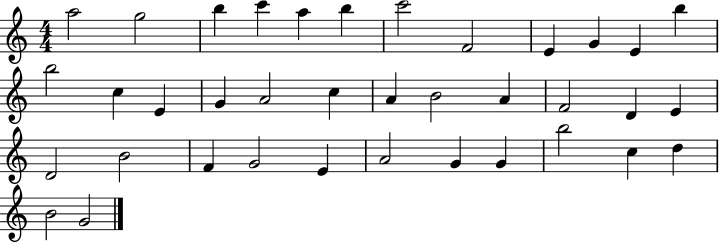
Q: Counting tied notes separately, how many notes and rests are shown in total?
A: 37